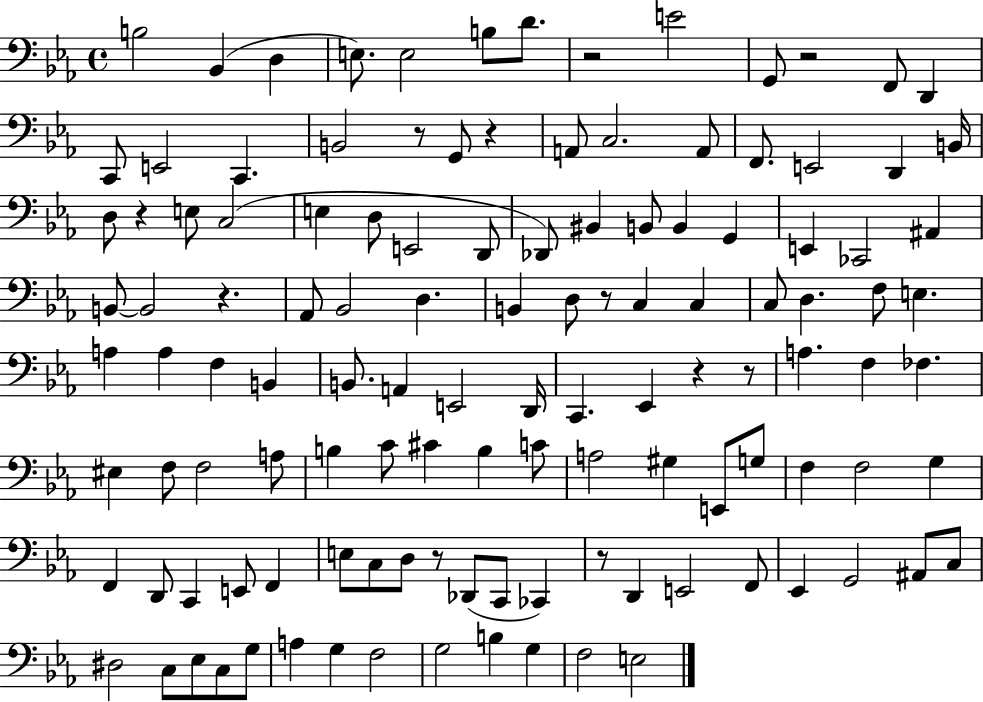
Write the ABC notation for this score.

X:1
T:
M:C
L:1/8
K:Eb clef=bass
=B,4 (_B,,2 D,2 | =E,3/2) =E,4 =B, D3/2 | z4 =E4 | G,, z4 F,, D,,2 |
C,, =E,,4 C,,3 | =B,,4 z G,, z2 | =A,, C,6 =A,, | F,,3/2 =E,,4 D,,2 =B,,/2 |
D, z2 =E, (C,4 | =E,2 D, =E,,4 D,, | _D,,) ^B,,2 =B,, =B,,2 G,,2 | =E,,2 _C,,4 ^A,,2 |
=B,,- =B,,4 z3 | A,, B,,4 D,3 | =B,,2 D, z C,2 C,2 | C, D,3 F, =E,3 |
=A,2 =A,2 F,2 =B,,2 | =B,,3/2 =A,,2 =E,,4 D,,/2 | C,,3 E,,2 z2 z | =A,3 F,2 _F,3 |
^E,2 F, F,4 =A, | =B,2 C ^C2 =B,2 =C | =A,4 ^G,2 =E,, =G, | F,2 F,4 G,2 |
F,,2 D,, C,,2 =E,, F,,2 | =E, C, D, z (_D,, C,, _C,,2) | z D,,2 =E,,4 F,, | E,,2 G,,4 ^A,, C, |
^D,4 C, E, C, G, | =A,2 G,2 F,4 | G,4 =B,2 G,2 | F,4 =E,4 |]